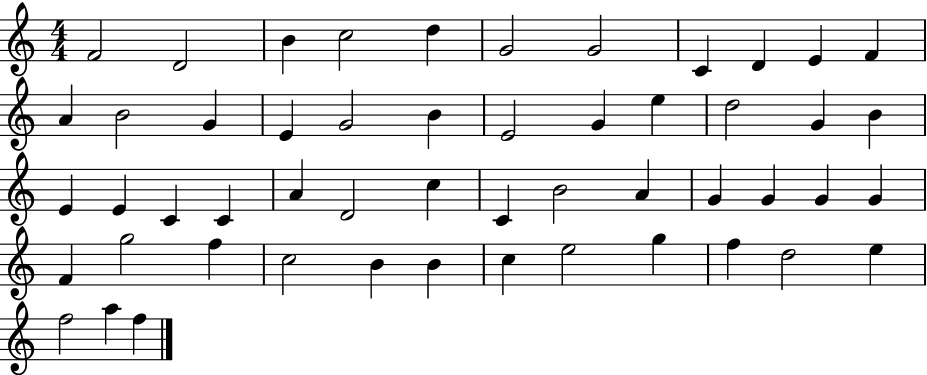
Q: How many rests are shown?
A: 0